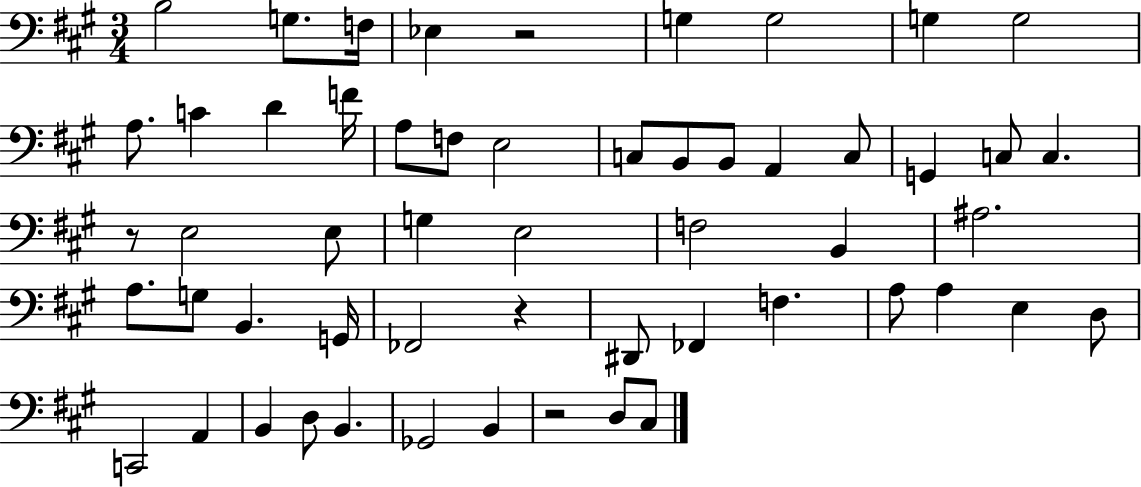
{
  \clef bass
  \numericTimeSignature
  \time 3/4
  \key a \major
  b2 g8. f16 | ees4 r2 | g4 g2 | g4 g2 | \break a8. c'4 d'4 f'16 | a8 f8 e2 | c8 b,8 b,8 a,4 c8 | g,4 c8 c4. | \break r8 e2 e8 | g4 e2 | f2 b,4 | ais2. | \break a8. g8 b,4. g,16 | fes,2 r4 | dis,8 fes,4 f4. | a8 a4 e4 d8 | \break c,2 a,4 | b,4 d8 b,4. | ges,2 b,4 | r2 d8 cis8 | \break \bar "|."
}